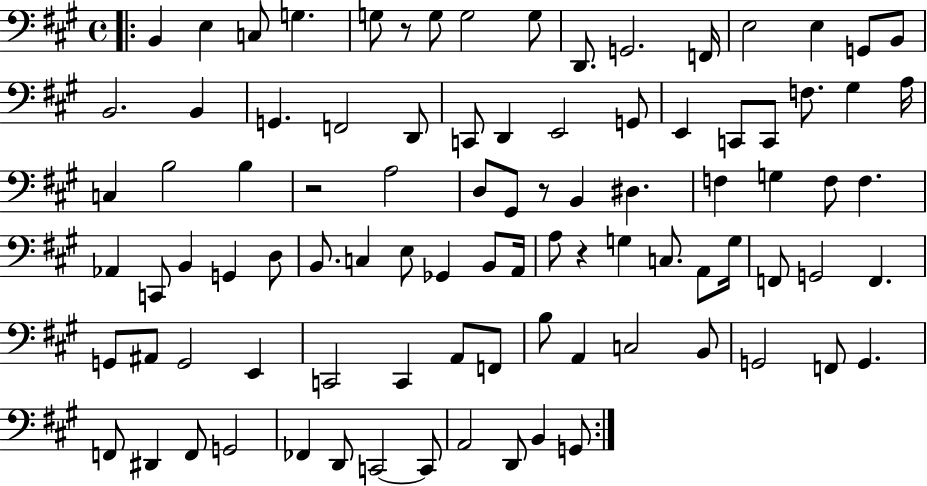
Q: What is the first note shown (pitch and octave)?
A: B2